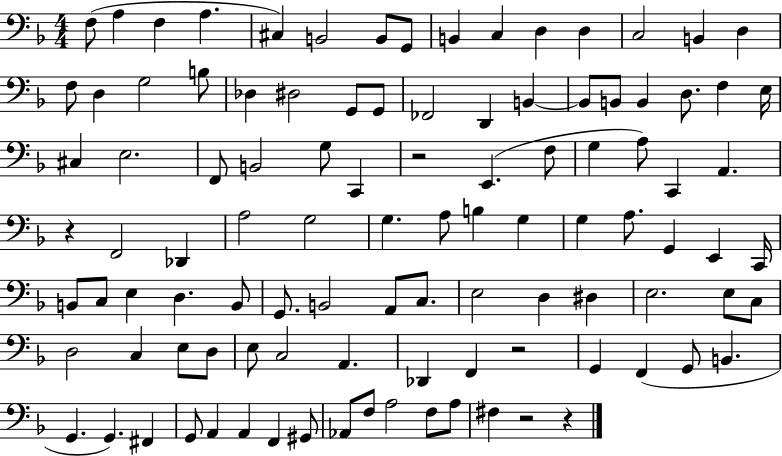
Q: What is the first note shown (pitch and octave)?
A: F3